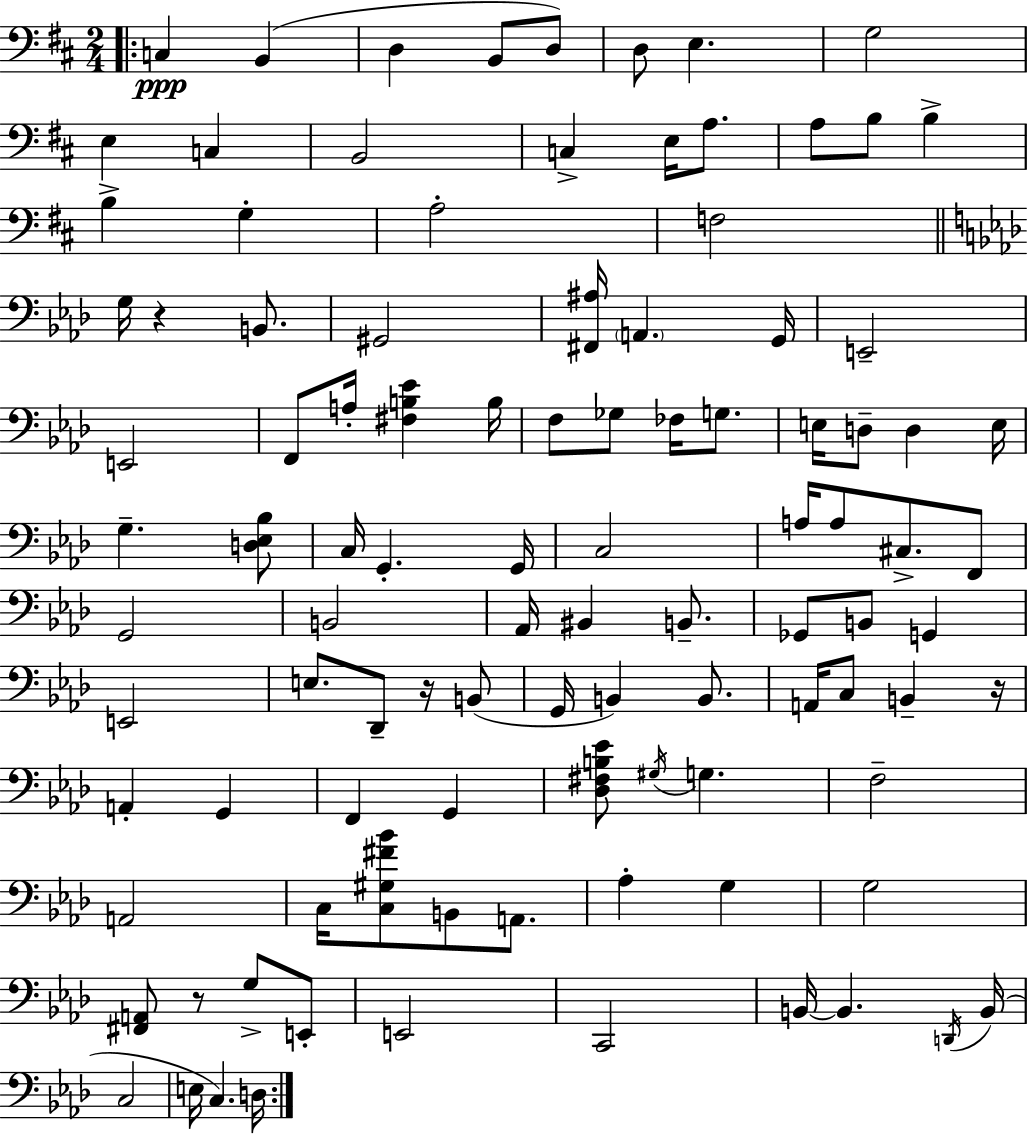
{
  \clef bass
  \numericTimeSignature
  \time 2/4
  \key d \major
  \repeat volta 2 { \bar ".|:" c4\ppp b,4( | d4 b,8 d8) | d8 e4. | g2 | \break e4 c4 | b,2 | c4-> e16 a8. | a8 b8 b4-> | \break b4-> g4-. | a2-. | f2 | \bar "||" \break \key f \minor g16 r4 b,8. | gis,2 | <fis, ais>16 \parenthesize a,4. g,16 | e,2-- | \break e,2 | f,8 a16-. <fis b ees'>4 b16 | f8 ges8 fes16 g8. | e16 d8-- d4 e16 | \break g4.-- <d ees bes>8 | c16 g,4.-. g,16 | c2 | a16 a8 cis8.-> f,8 | \break g,2 | b,2 | aes,16 bis,4 b,8.-- | ges,8 b,8 g,4 | \break e,2 | e8. des,8-- r16 b,8( | g,16 b,4) b,8. | a,16 c8 b,4-- r16 | \break a,4-. g,4 | f,4 g,4 | <des fis b ees'>8 \acciaccatura { gis16 } g4. | f2-- | \break a,2 | c16 <c gis fis' bes'>8 b,8 a,8. | aes4-. g4 | g2 | \break <fis, a,>8 r8 g8-> e,8-. | e,2 | c,2 | b,16~ b,4. \acciaccatura { d,16 } b,16( | \break c2 | e16 c4.) d16 | }
}